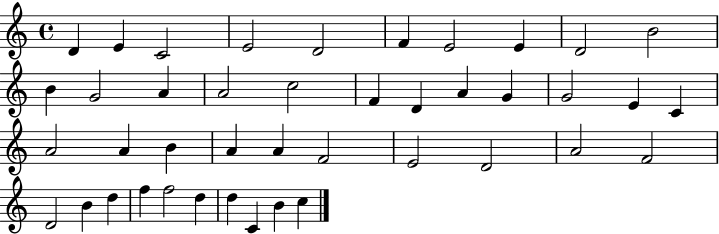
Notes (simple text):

D4/q E4/q C4/h E4/h D4/h F4/q E4/h E4/q D4/h B4/h B4/q G4/h A4/q A4/h C5/h F4/q D4/q A4/q G4/q G4/h E4/q C4/q A4/h A4/q B4/q A4/q A4/q F4/h E4/h D4/h A4/h F4/h D4/h B4/q D5/q F5/q F5/h D5/q D5/q C4/q B4/q C5/q